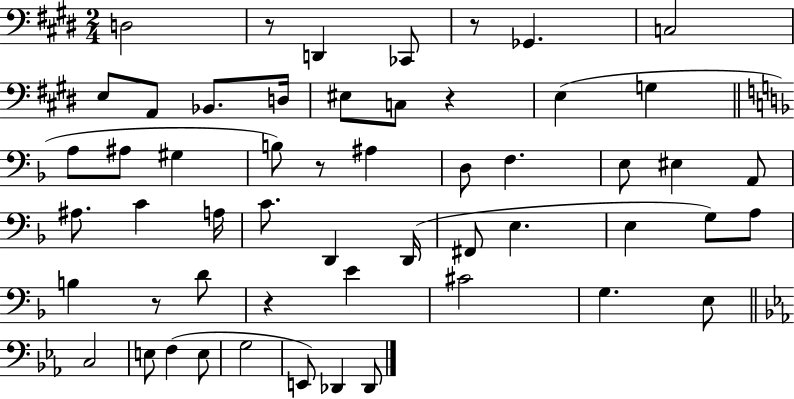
X:1
T:
M:2/4
L:1/8
K:E clef=bass
=D,4 | z =D,,2 _C,, | z _G,,3 | =C,4 |
E, A,, _B,,3/2 =D,/2 | ^E, =C, z2 | (E,2 =G,2 ||
K:F clef=bass
A, ^A, ^G,2 | =B,) z ^A,2 | D, F,3 | E, ^E,2 A,, |
^A,3/2 C2 =A,/2 | C3/2 D,,2 (D,,/2 | ^F,, E,3 | E,2 G,) A, |
=B,2 z D | z2 E2 | ^C4 | G,3 E, ||
K:Cm clef=bass
C,4 | =E, (F,2 =E, | G,4 | =E,,) _D,,2 _D,, |]